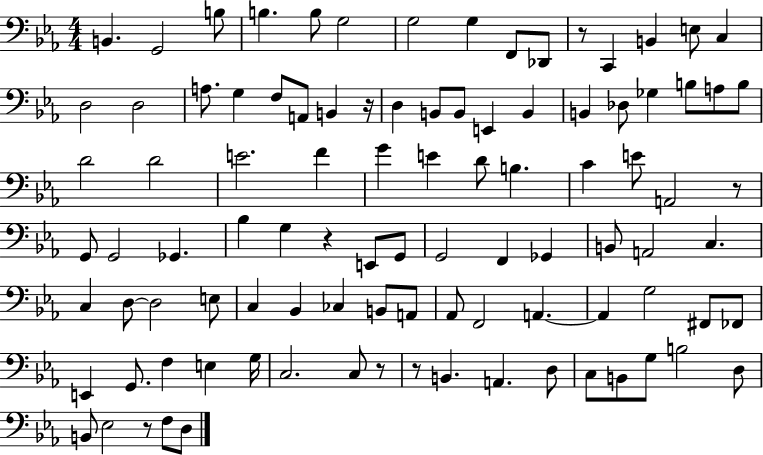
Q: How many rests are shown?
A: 7